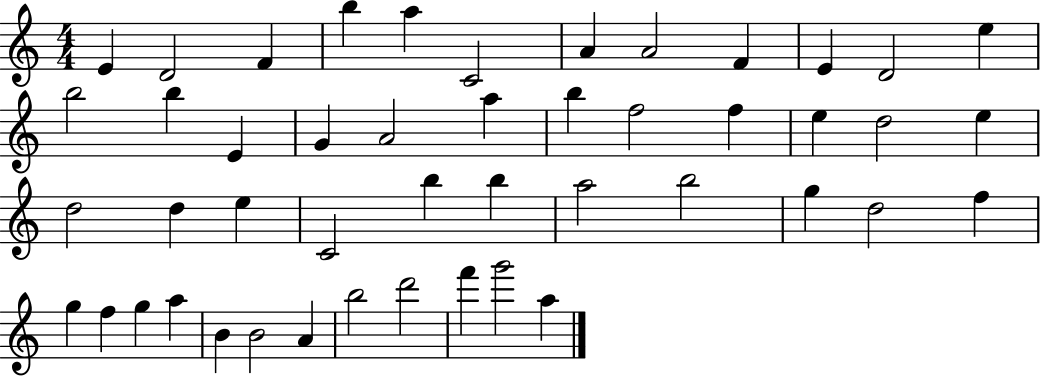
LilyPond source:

{
  \clef treble
  \numericTimeSignature
  \time 4/4
  \key c \major
  e'4 d'2 f'4 | b''4 a''4 c'2 | a'4 a'2 f'4 | e'4 d'2 e''4 | \break b''2 b''4 e'4 | g'4 a'2 a''4 | b''4 f''2 f''4 | e''4 d''2 e''4 | \break d''2 d''4 e''4 | c'2 b''4 b''4 | a''2 b''2 | g''4 d''2 f''4 | \break g''4 f''4 g''4 a''4 | b'4 b'2 a'4 | b''2 d'''2 | f'''4 g'''2 a''4 | \break \bar "|."
}